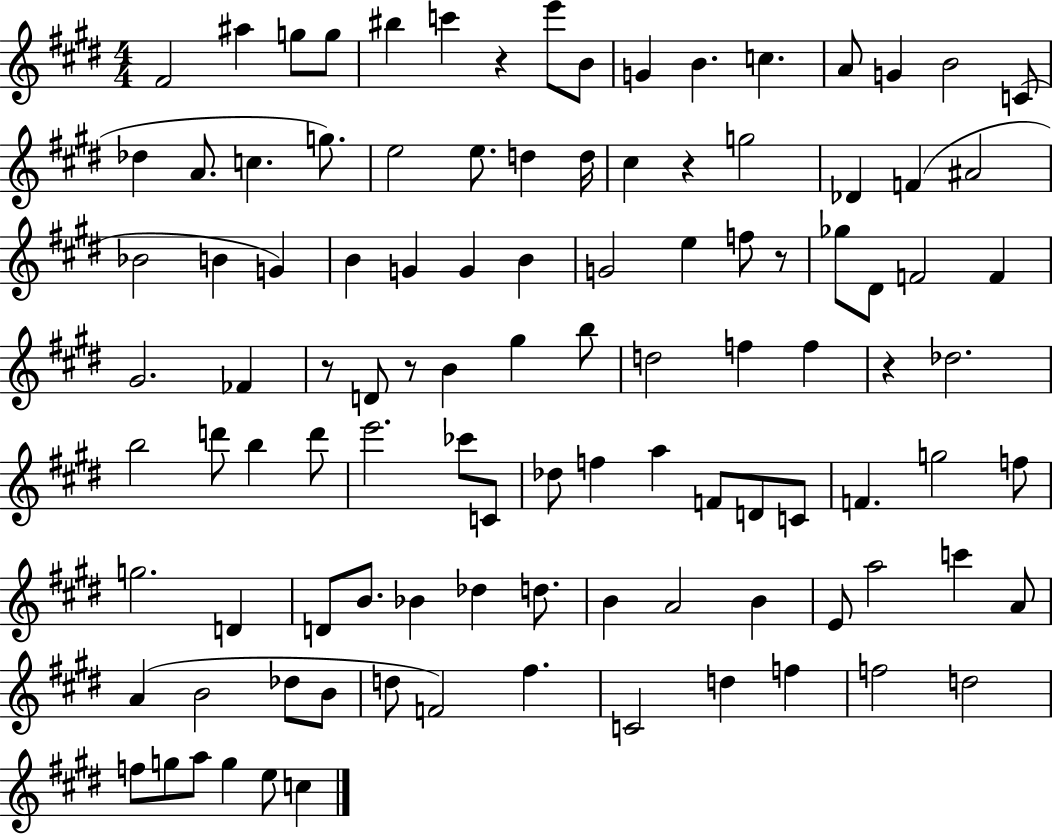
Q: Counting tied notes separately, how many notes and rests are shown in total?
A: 106